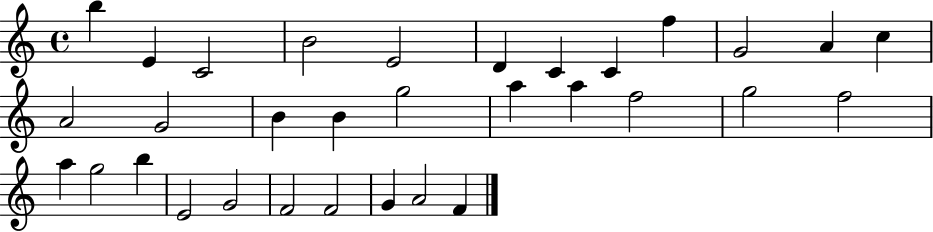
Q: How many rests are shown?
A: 0